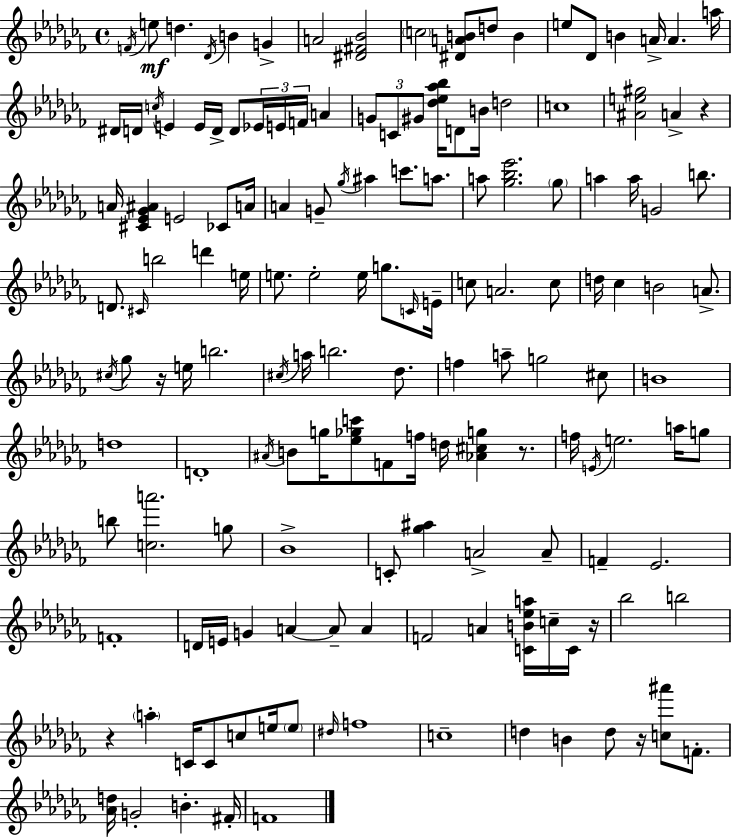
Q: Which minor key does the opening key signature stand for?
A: Ab minor